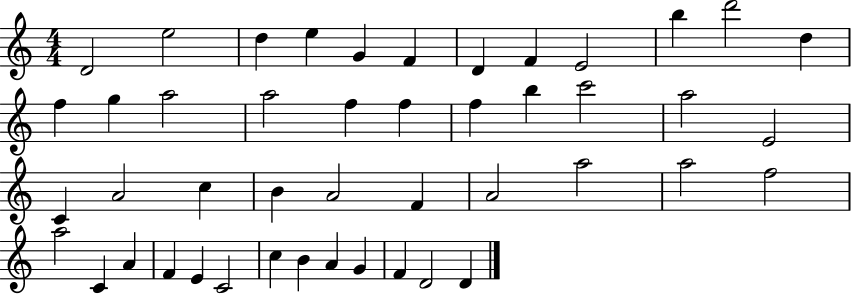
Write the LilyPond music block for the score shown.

{
  \clef treble
  \numericTimeSignature
  \time 4/4
  \key c \major
  d'2 e''2 | d''4 e''4 g'4 f'4 | d'4 f'4 e'2 | b''4 d'''2 d''4 | \break f''4 g''4 a''2 | a''2 f''4 f''4 | f''4 b''4 c'''2 | a''2 e'2 | \break c'4 a'2 c''4 | b'4 a'2 f'4 | a'2 a''2 | a''2 f''2 | \break a''2 c'4 a'4 | f'4 e'4 c'2 | c''4 b'4 a'4 g'4 | f'4 d'2 d'4 | \break \bar "|."
}